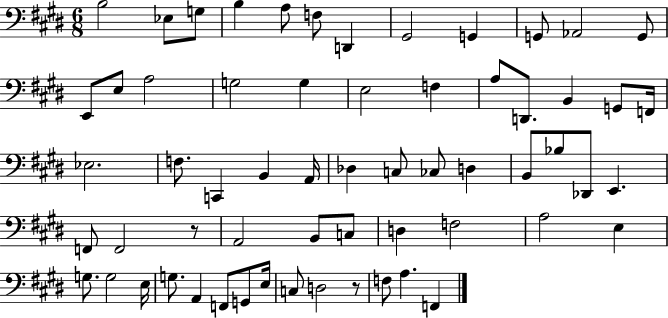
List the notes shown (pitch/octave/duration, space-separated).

B3/h Eb3/e G3/e B3/q A3/e F3/e D2/q G#2/h G2/q G2/e Ab2/h G2/e E2/e E3/e A3/h G3/h G3/q E3/h F3/q A3/e D2/e. B2/q G2/e F2/s Eb3/h. F3/e. C2/q B2/q A2/s Db3/q C3/e Cb3/e D3/q B2/e Bb3/e Db2/e E2/q. F2/e F2/h R/e A2/h B2/e C3/e D3/q F3/h A3/h E3/q G3/e. G3/h E3/s G3/e. A2/q F2/e G2/e E3/s C3/e D3/h R/e F3/e A3/q. F2/q